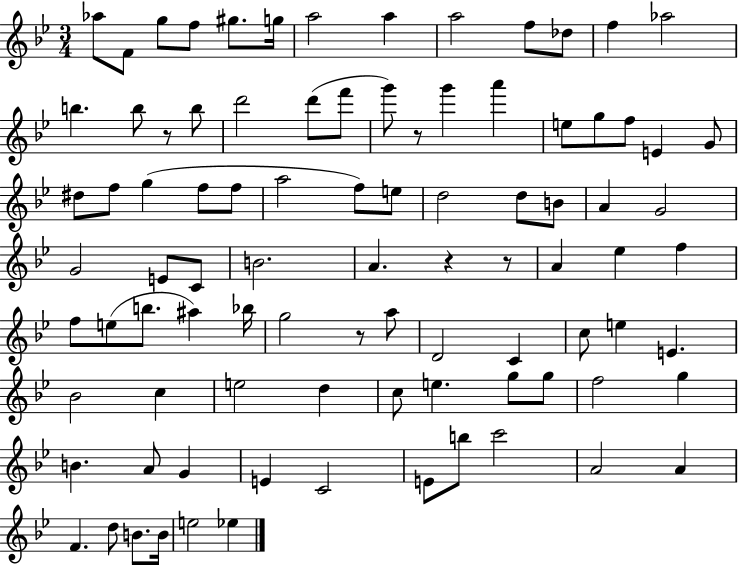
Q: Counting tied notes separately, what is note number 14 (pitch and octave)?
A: B5